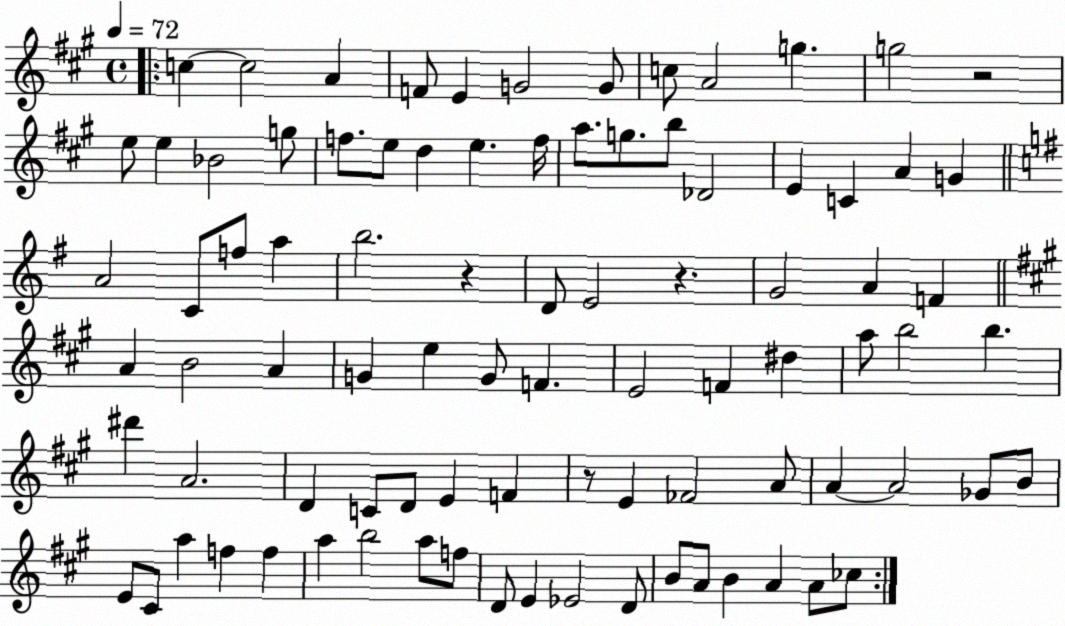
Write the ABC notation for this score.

X:1
T:
M:C
L:1/8
Q:1/4=72
K:A
|: =c2- =c4 A2 | =F E2 =G4 =G | =c A4 =g3 | =g4 z4 |
e e2 _B4 =g | =f3/2 e d2 e3 =f/2 | a3/2 =g3/2 b _D4 | E2 =C2 A2 =G2 ||
K:G
A4 C =f a2 | b6 z2 | D E4 z3 | G4 A2 =F2 ||
K:A
A2 B4 A2 | =G2 e2 =G =F3 | E4 =F2 ^d2 | a b4 b3 |
^d'2 A6 | D2 =C D E2 =F2 | z E2 _F4 A | A2- A4 _G B |
E C a2 =f2 =f2 | a2 b4 a =f | D E2 _E4 D | B A B2 A2 A _c :|